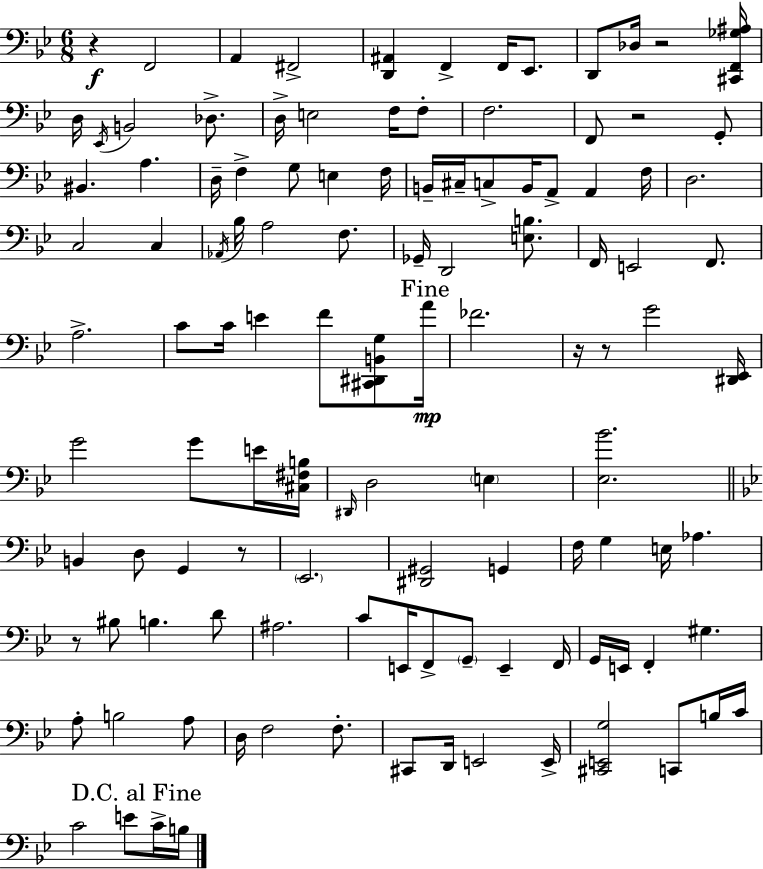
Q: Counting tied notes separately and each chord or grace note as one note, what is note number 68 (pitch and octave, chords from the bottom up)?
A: D3